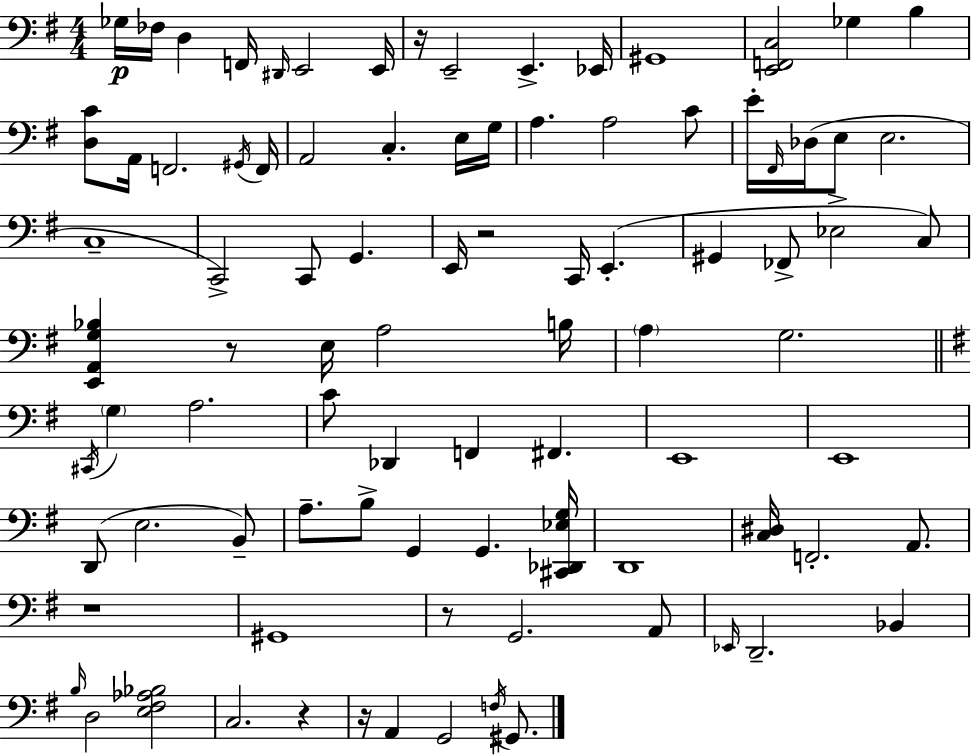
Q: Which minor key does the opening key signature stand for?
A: E minor